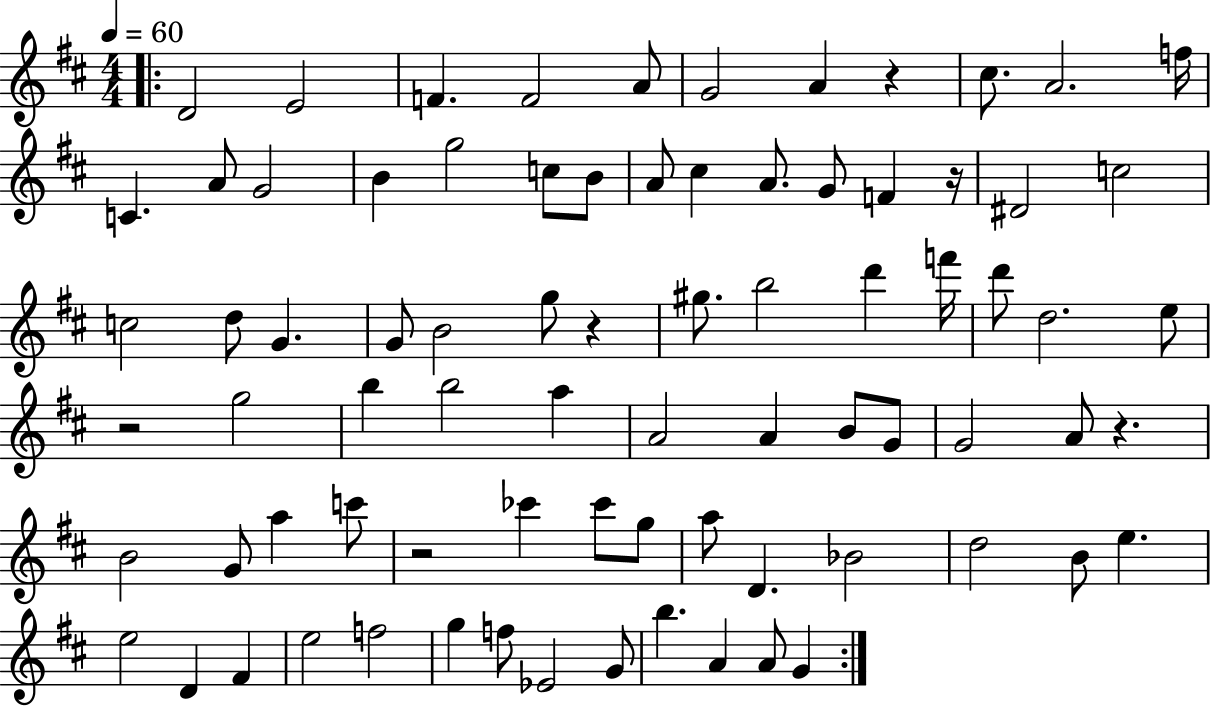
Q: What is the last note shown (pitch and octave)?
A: G4